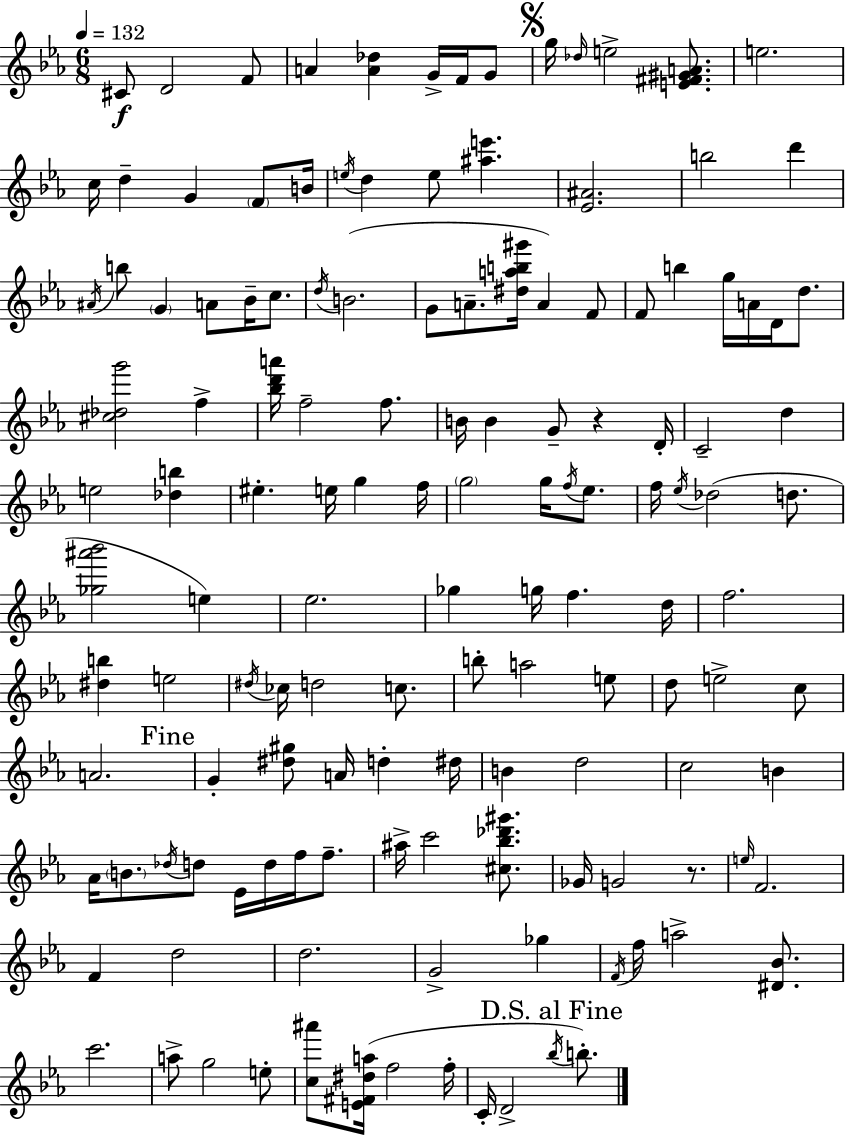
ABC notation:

X:1
T:
M:6/8
L:1/8
Q:1/4=132
K:Eb
!f!^C D4 F | =A2 [=A_d]2 !accent!G/2 F/2 G !segno!| g/2 {_d/2} !accent!=e4 [=E^F^G=A]3/2 | =e6 |
c/2 !tenuto!d2 G2 F =B/2 | {/=e/2} d2 =e [^a=e']3 | [E^A]6 | =b4 d'2 |
{/^A/2} =b G2 =A !tenuto!_B/2 c3/2 | {/d/2} (=B6 | G !tenuto!=A3/2 [^d=a=b^g']/2 =A2) F | F =b2 g/2 =A/2 D/2 d3/2 |
[^c_dg']4 !accent!f2 | [bd'=a']/2 !tenuto!f4 f3/2 | =B/2 =B2 !tenuto!G z2 .D/2 | !tenuto!C4 d2 |
=e4 [_d=b]2 | .^e3 =e/2 g2 f/2 | g4 g/2 {/f/2} e3/2 | f/2 {/e/2} (_d4 =d3/2 |
[_g^a'b']4 =e2) | e6 | _g2 =g/2 f3 d/2 | f6 |
[^d=b]2 =e4 | {/^d/2} _c/2 =d4 =c3/2 | .=b =a4 =e | d !accent!=e4 c |
=A6 "^Fine"| .G2 [^d^g] =A/2 .=d2 ^d/2 | =B2 d4 | c4 =B2 |
A/2 =B3/2 {/_d/2} =d E/2 =d/2 f/2 !tenuto!f3/2 | !accent!^a/2 c'4 [^cb_d'^g']3/2 | _G/2 =G4 z3/2 | {=e/2} F6 |
F2 d4 | d6 | !accent!G4 _g2 | {/F/2} f/2 !accent!=a4 [^DB]3/2 |
c'6 | !accent!=a g4 .=e | [c^a'] ([=E^F^d=a]/2 =f4 .=f/2 | .C/2 !accent!D4 {/b/2} .=b3/2) "^D.S. al Fine"|]